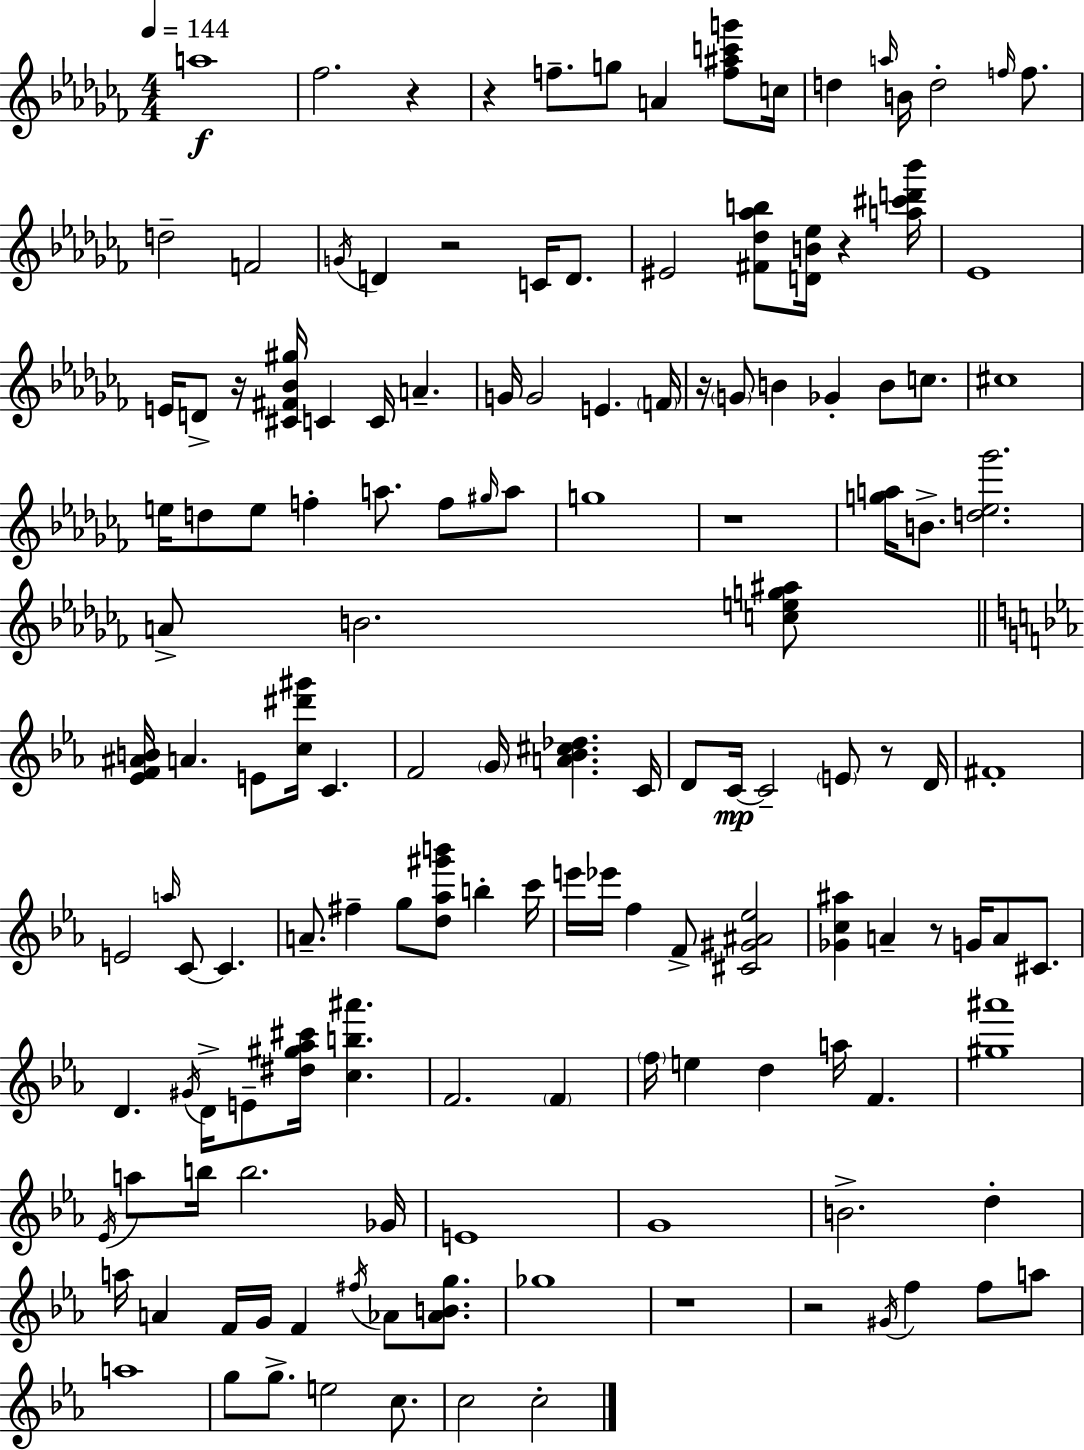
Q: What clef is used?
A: treble